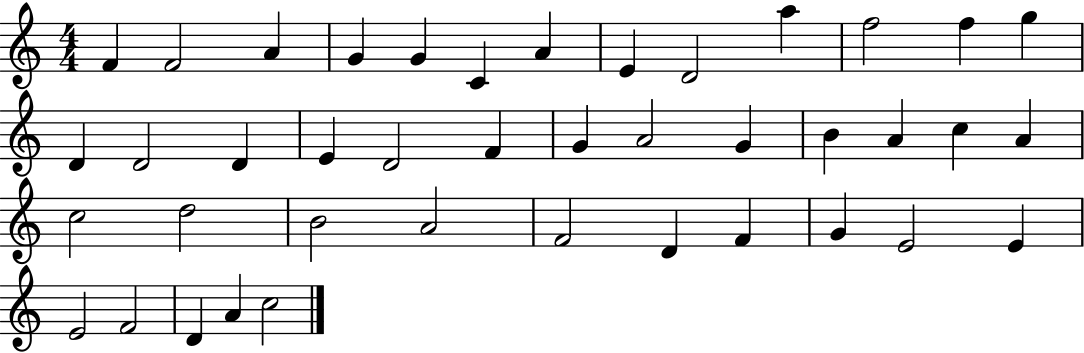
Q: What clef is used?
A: treble